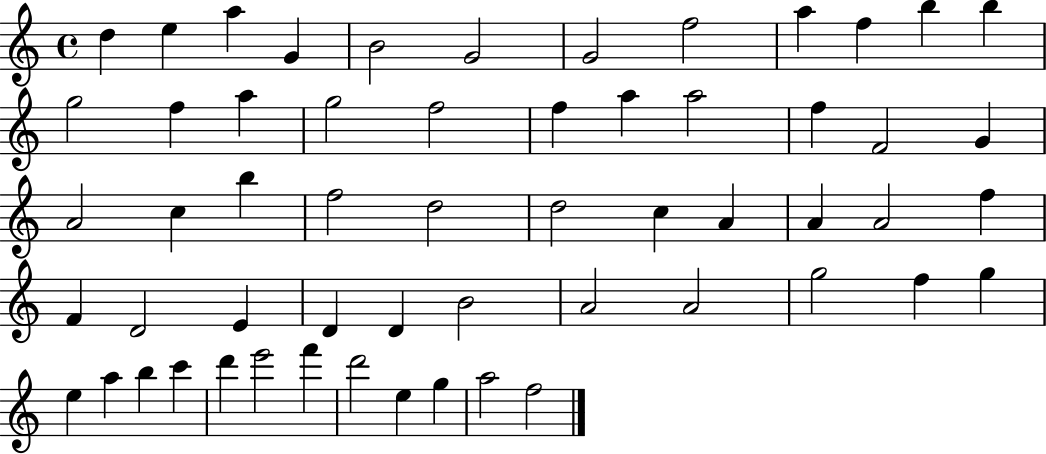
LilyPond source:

{
  \clef treble
  \time 4/4
  \defaultTimeSignature
  \key c \major
  d''4 e''4 a''4 g'4 | b'2 g'2 | g'2 f''2 | a''4 f''4 b''4 b''4 | \break g''2 f''4 a''4 | g''2 f''2 | f''4 a''4 a''2 | f''4 f'2 g'4 | \break a'2 c''4 b''4 | f''2 d''2 | d''2 c''4 a'4 | a'4 a'2 f''4 | \break f'4 d'2 e'4 | d'4 d'4 b'2 | a'2 a'2 | g''2 f''4 g''4 | \break e''4 a''4 b''4 c'''4 | d'''4 e'''2 f'''4 | d'''2 e''4 g''4 | a''2 f''2 | \break \bar "|."
}